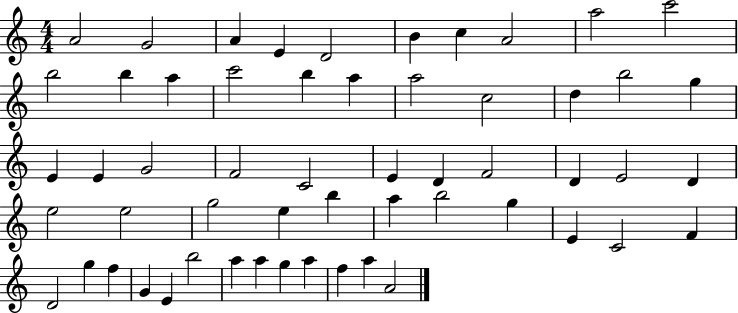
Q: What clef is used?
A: treble